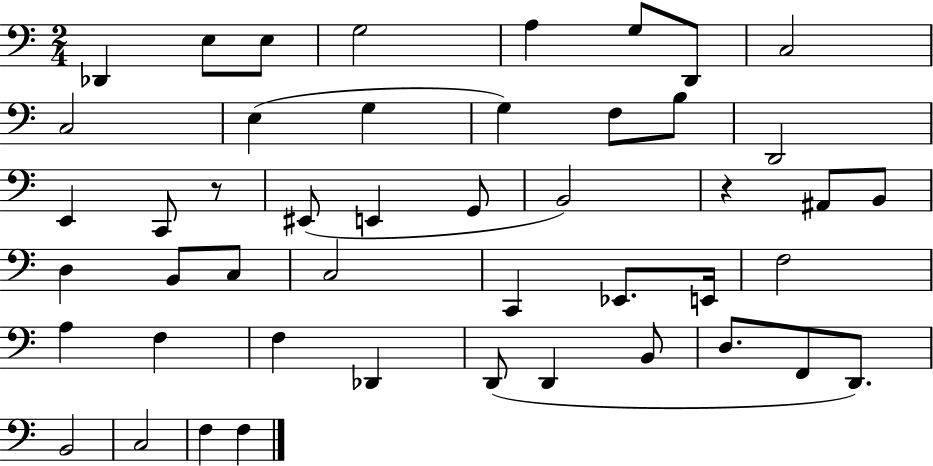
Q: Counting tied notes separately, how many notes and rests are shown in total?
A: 47